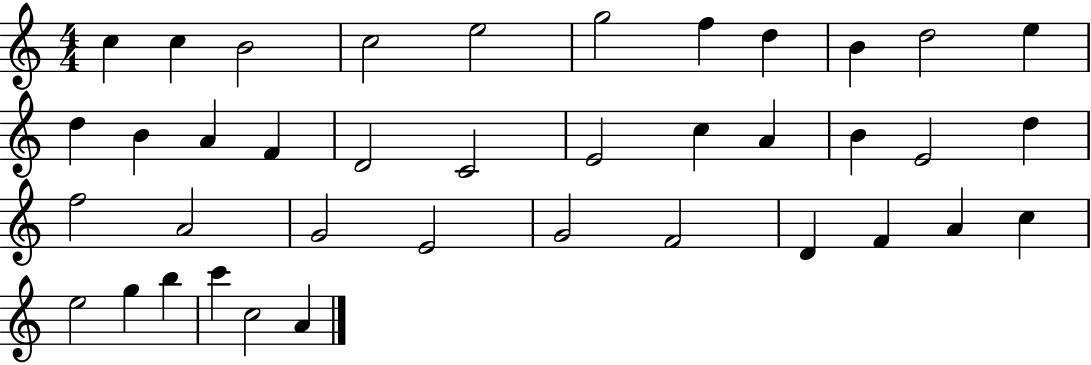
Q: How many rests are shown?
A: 0